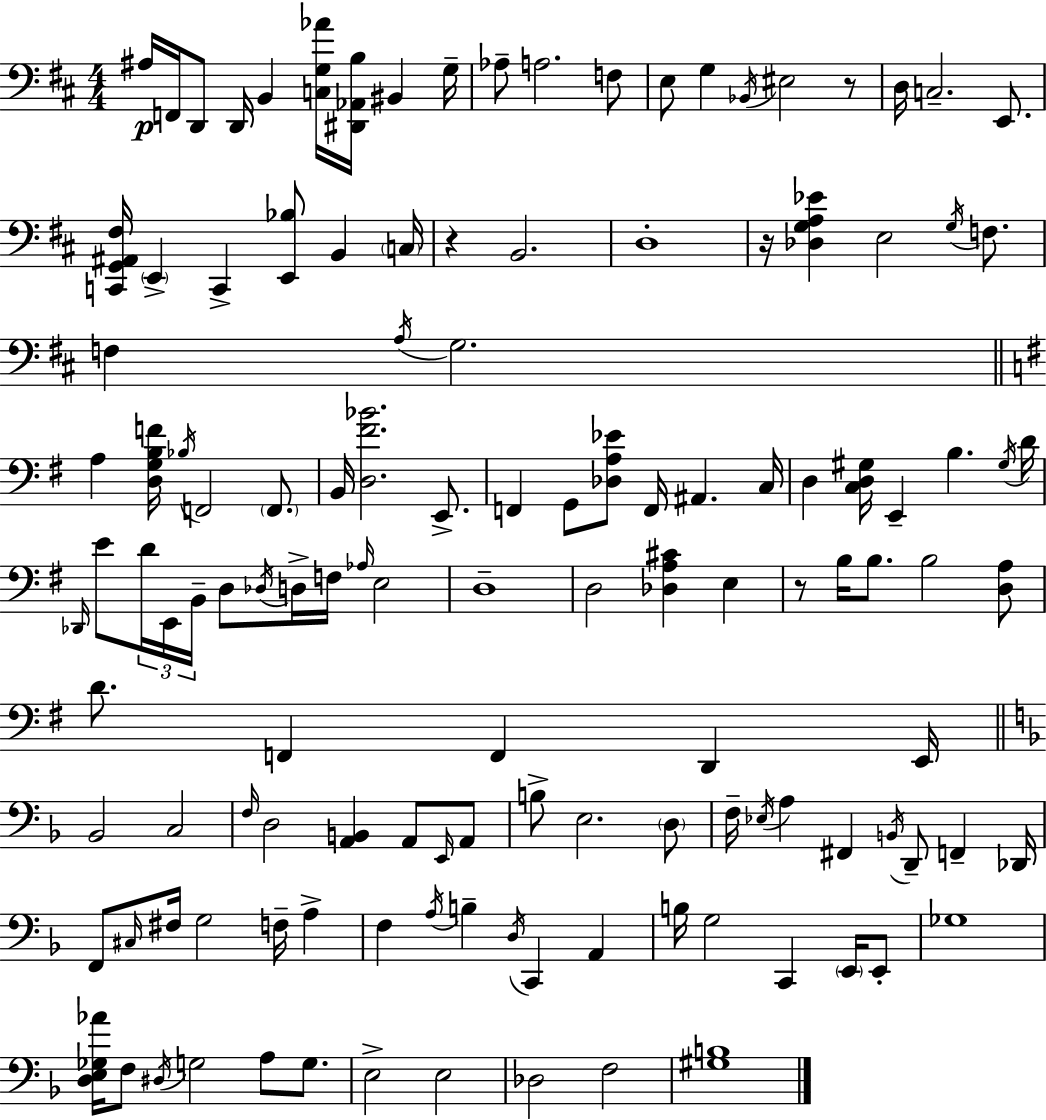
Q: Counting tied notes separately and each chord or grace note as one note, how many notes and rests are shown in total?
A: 130